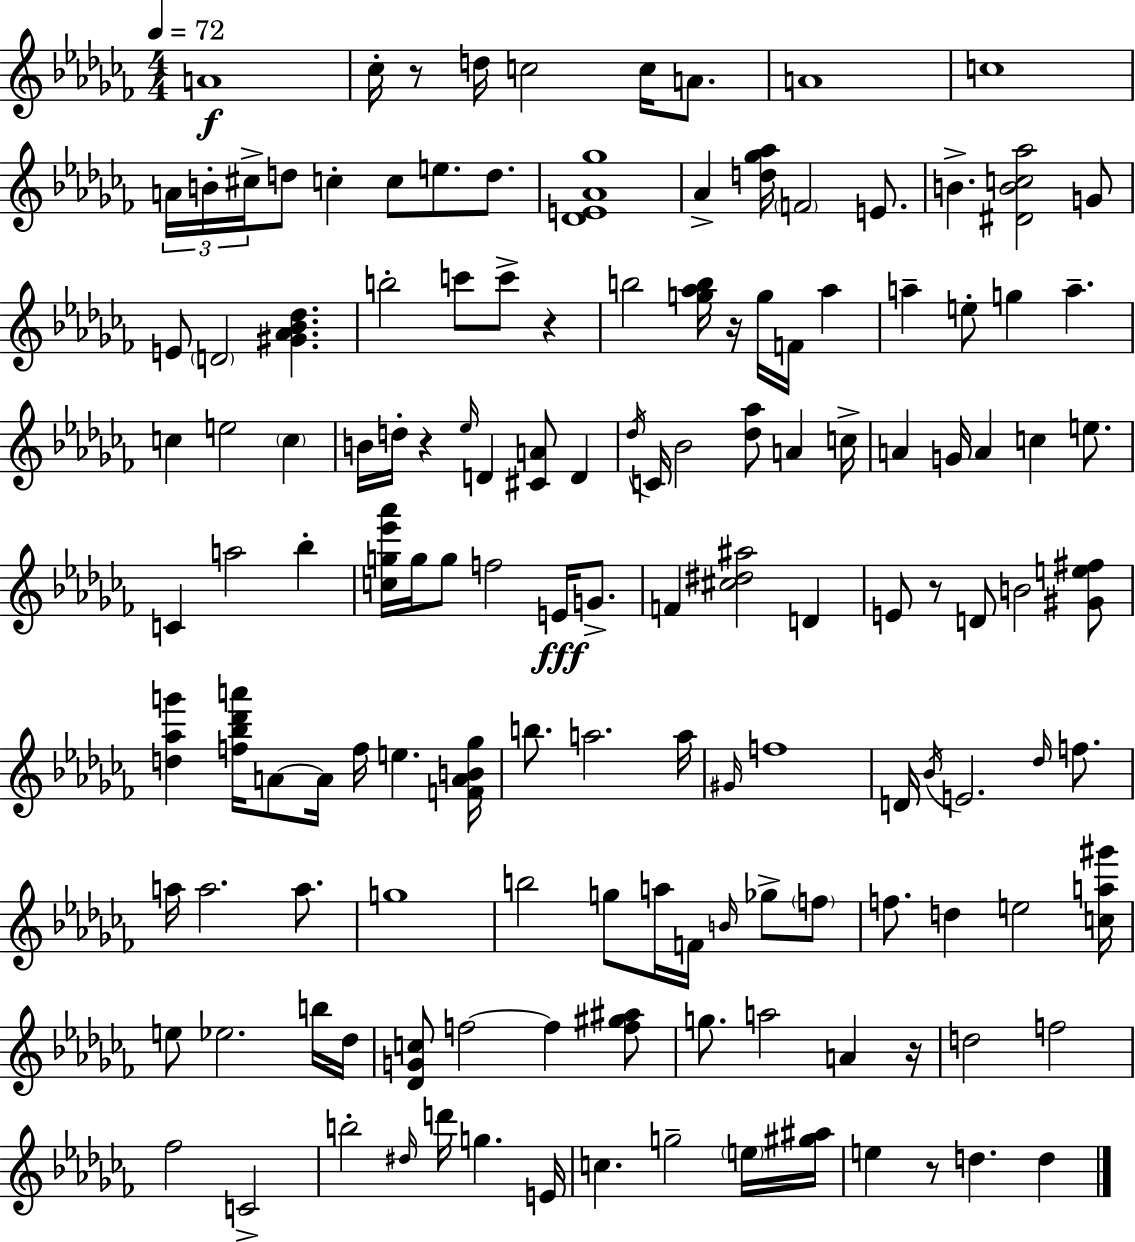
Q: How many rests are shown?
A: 7